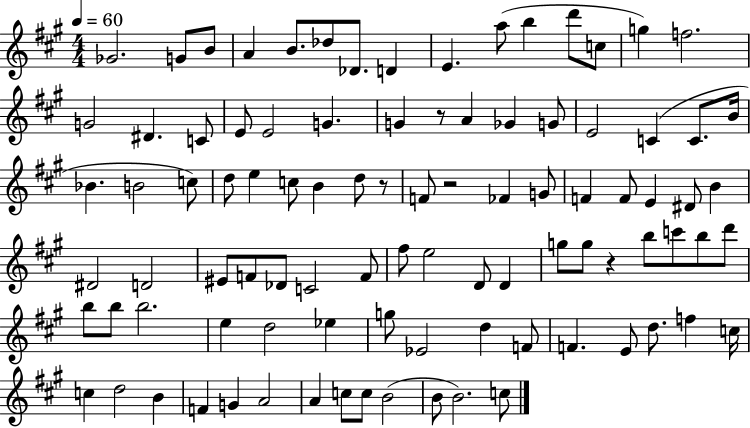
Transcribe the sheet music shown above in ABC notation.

X:1
T:
M:4/4
L:1/8
Q:1/4=60
K:A
_G6 =G B | A2 B3/2 _d _D3/2 =D2 | E3 (a b2 d' =c | =g2) =f6 |
=G4 ^D3 =C | E E4 =G3 | =G2 z A2 _G2 =G | E4 (=C2 =C3/2 B/2 |
_B3 =B4 =c) | d e2 =c B2 d z | =F z4 _F2 =G | =F2 =F E2 ^D B2 |
^D4 =D4 | ^E =F _D =C4 =F | f e4 D D2 | =g =g z2 b =c' b d' |
b b b6 | e2 d4 _e2 | =g _E4 d2 =F | =F3 E d3/2 =f2 =c/2 |
=c2 d4 B2 | =F2 =G2 A4 | A2 =c =c (B4 | B B6) =c |]